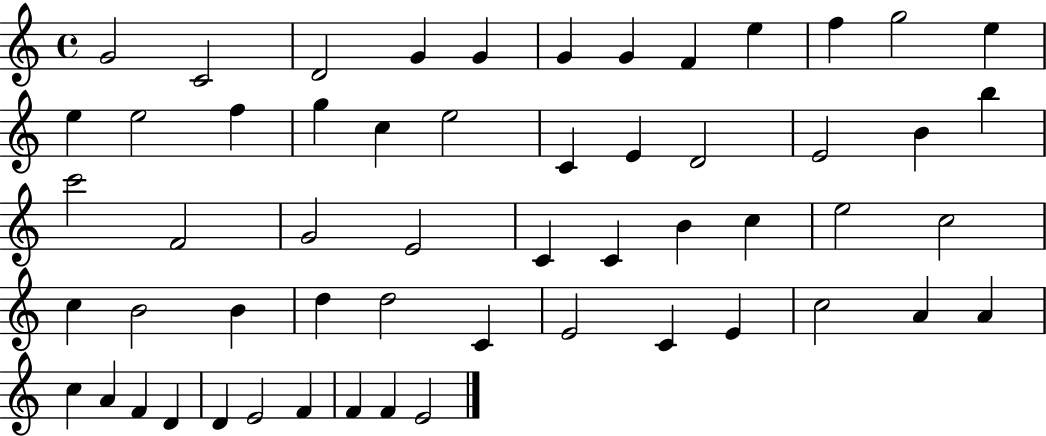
X:1
T:
M:C
L:1/8
K:C
G4 C4 | D4 G2 G2 | G2 G2 F2 e2 | f2 g4 e2 |
e2 e4 f2 | g2 c2 e4 | C2 E2 D4 | E4 B2 b2 |
c'4 F4 | G4 E4 | C2 C2 B2 c2 | e4 c4 |
c2 B4 B2 | d2 d4 C2 | E4 C2 E2 | c4 A2 A2 |
c2 A2 F2 D2 | D2 E4 F2 | F2 F2 E4 |]